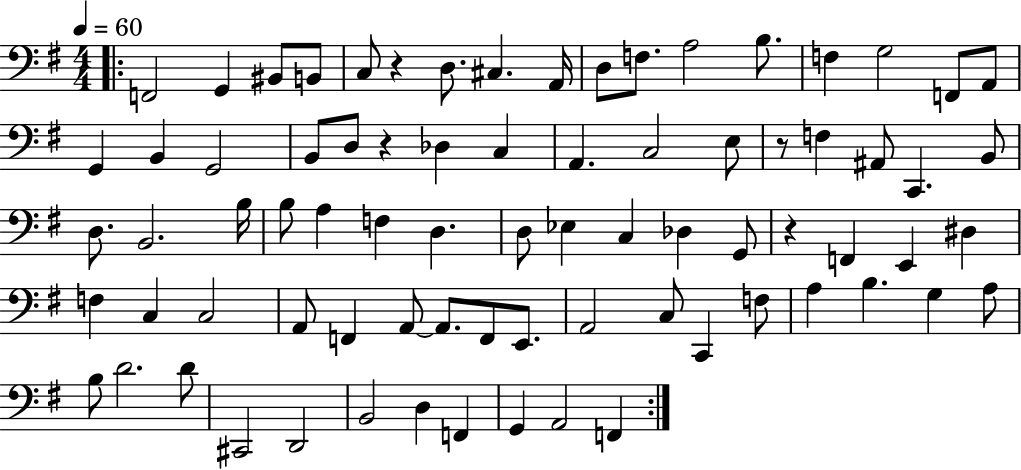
X:1
T:
M:4/4
L:1/8
Q:1/4=60
K:G clef=bass
|: =F,,4 G,,2 ^B,, =B,, | C, z2 D,3/2 ^C,3 A,,/2 | D, =F,3/2 A,4 B,3/2 | =F,2 G,4 =F,, A,, |
G,,2 B,,2 G,,4 | B,, D, z2 _D,2 C,2 | A,,3 C,4 E, | z =F,2 ^A,, C,,3 B,, |
D,3/2 B,,6 B,/2 | B, A,2 =F,2 D,3 | D, _E,2 C,2 _D,2 G,, | z2 =F,,2 E,,2 ^D,2 |
=F,2 C,2 C,4 | A,, =F,,2 A,,- A,,3/2 =F,, E,,3/2 | A,,4 C, C,,2 =F, | A,2 B,3 G,2 A, |
B, D6 D | ^C,,4 D,,4 | B,,4 D,2 =F,,2 | G,,2 A,,4 =F,,2 :|